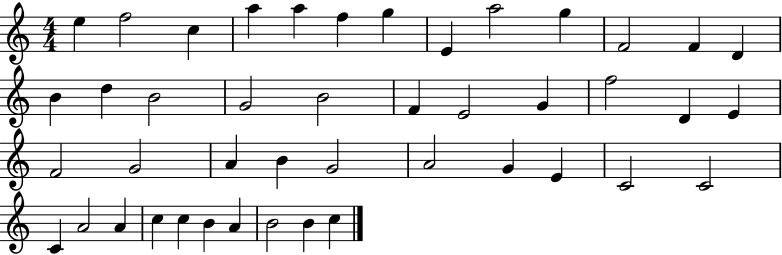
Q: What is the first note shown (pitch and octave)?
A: E5